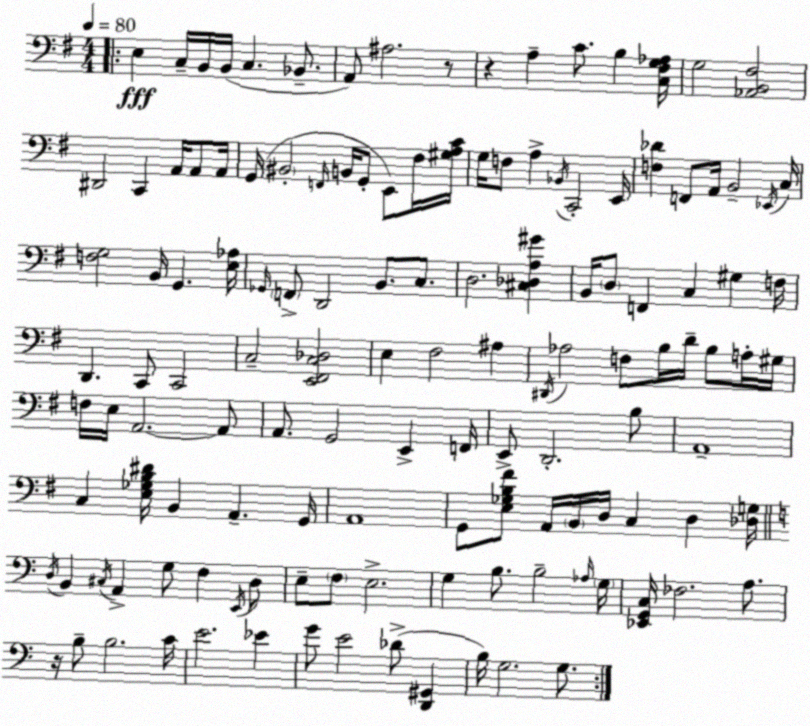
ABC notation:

X:1
T:
M:4/4
L:1/8
Q:1/4=80
K:Em clef=bass
|: !fff!E,2 !tenuto!C,/2 B,,/2 (B,,/2 C,3 !tenuto!_B,,3/2 | A,,) ^A,6 z | z2 !tenuto!A,2 C3/2 B,2 [C,F,G,_A,]/2 | G,4 [_A,,B,,F,]4 |
^D,,4 C,,2 A,,/2 A,, A,,/2 | (G,,/2 .^B,,4 {=F,,/2} =B,,/2 .G,, E,,) ^F,/2 [^G,A,C]/2 | G,/2 =F, !accent!A,2 {/_B,,/2} .C,,4 E,,/2 | [=F,_D]2 =F,, A,,/2 !tenuto!B,,4 {/_E,,/2} C,/2 |
[=F,G,]4 B,,/2 G,,3 [E,_A,]/2 | {_G,,/2} !accent!=F,, D,,4 B,,3/2 C,3/2 | D,6 [^C,_D,A,^G]2 | B,,/2 D, =F,,2 C,2 ^G,2 =F,/2 |
D,,3 C,, C,,4 | !tenuto!C,4 [E,,F,,C,_D,]4 | E,2 F,4 ^A,2 | {/^D,,/2} _A,4 =F, B,/2 !tenuto!=D/2 B, .=A,/2 ^G,/2 |
=F,/2 E,/2 A,,6- A,, | A,,3/2 G,,4 !accent!E,,2 =F,,/2 | !accent!E,, .D,,6 B, | !tenuto!A,,8 |
C,2 [E,_G,B,^D]/2 B,,2 !tenuto!A,,3 =G,,/2 | A,,8 | G,, [E,_G,B,F] A,,/2 B,,/2 D,/2 C,2 D,2 [_D,=G,]/2 ||
K:C clef=bass
{/D,/2} B,,2 {/^C,/2} !accent!A,,2 G, F,2 {/E,,/2} D, | !tenuto!E, F, !accent!E,6 | G,2 B,3/2 !tenuto!B,4 {_A,/2} G,/2 | [_E,,G,,C,]/2 _F,6 A,3/2 |
z/2 !tenuto!B, B,6 C/2 | E6 _E2 | G E4 (!accent!_D [=D,,^G,,]2 | B,/2) G,6 G,3/2 :|